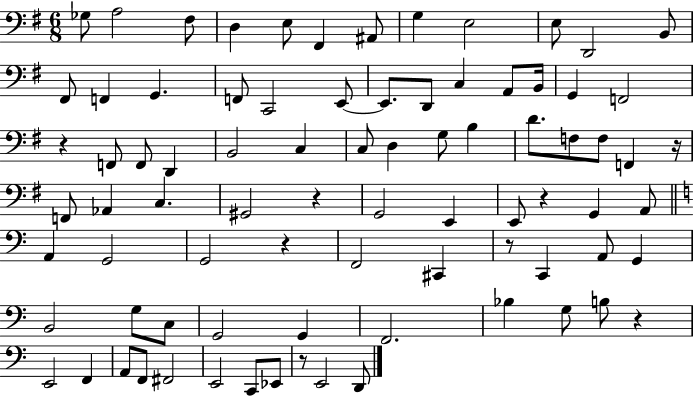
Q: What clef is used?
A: bass